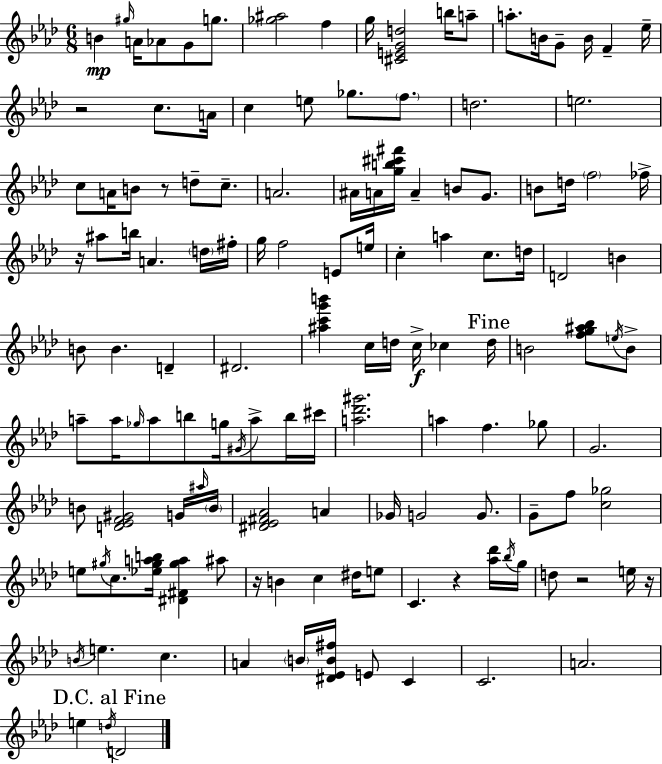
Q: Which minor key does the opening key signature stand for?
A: F minor